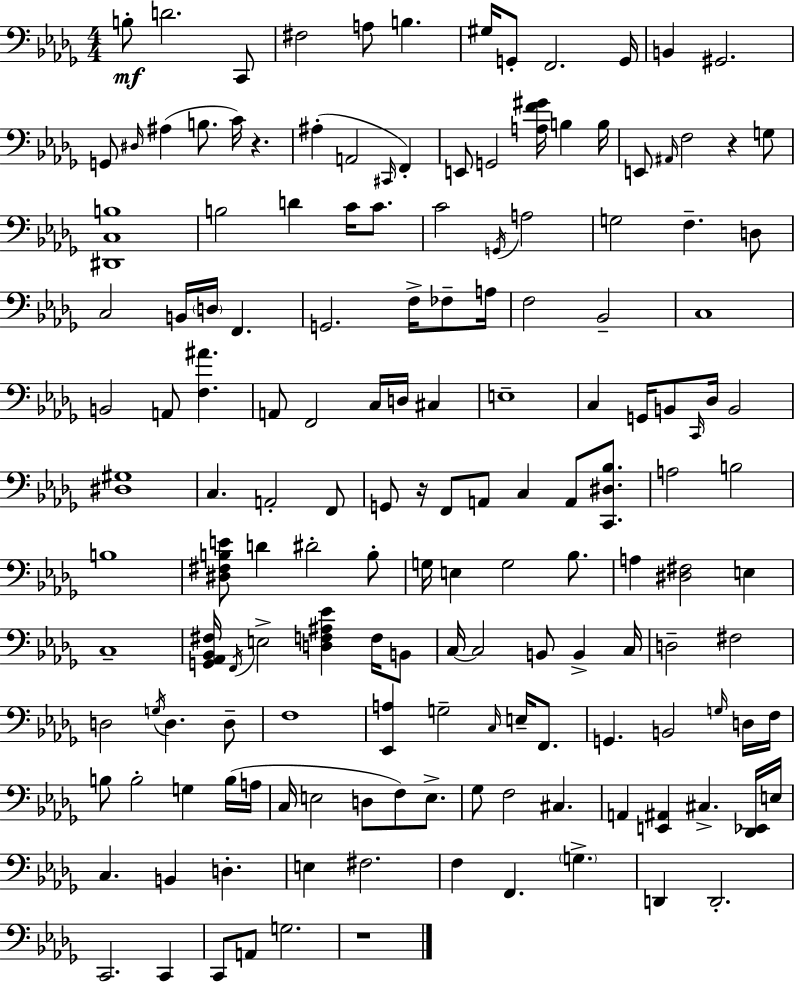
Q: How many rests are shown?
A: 4